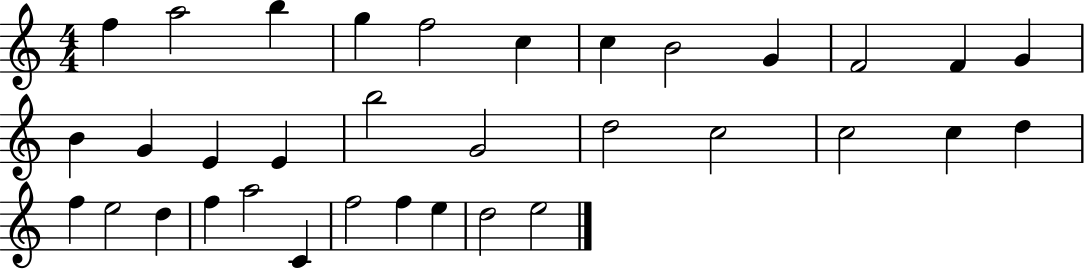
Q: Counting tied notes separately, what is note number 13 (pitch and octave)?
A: B4